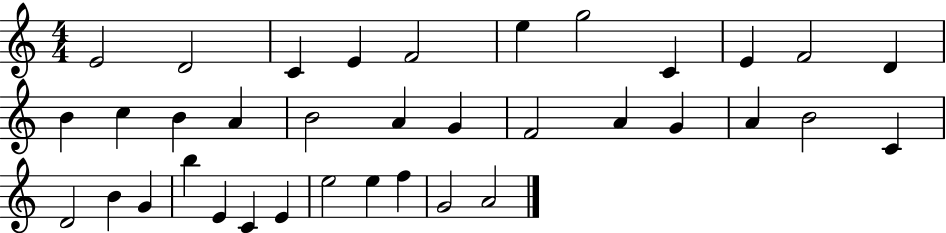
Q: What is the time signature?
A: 4/4